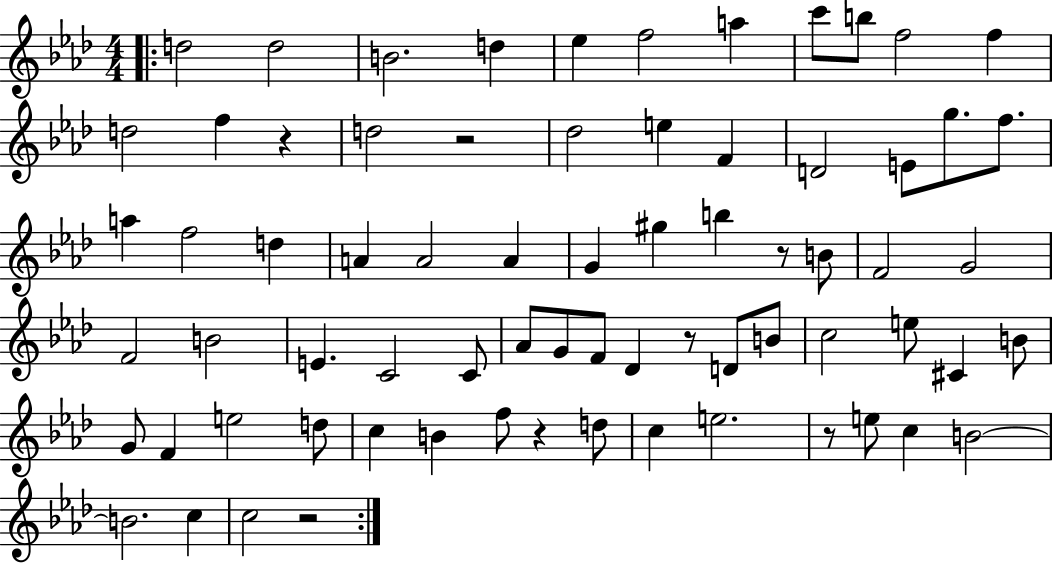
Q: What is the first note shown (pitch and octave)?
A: D5